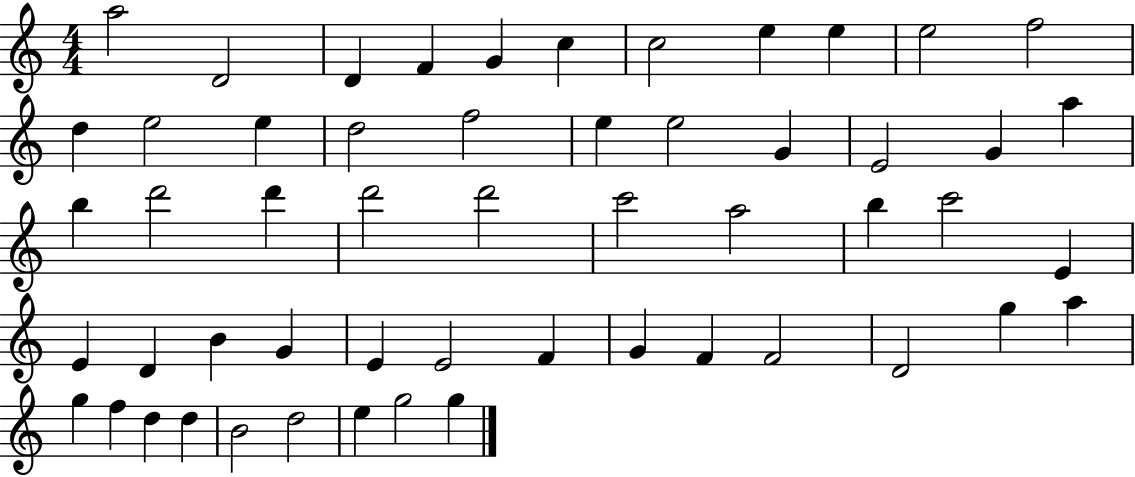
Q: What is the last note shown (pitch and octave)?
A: G5